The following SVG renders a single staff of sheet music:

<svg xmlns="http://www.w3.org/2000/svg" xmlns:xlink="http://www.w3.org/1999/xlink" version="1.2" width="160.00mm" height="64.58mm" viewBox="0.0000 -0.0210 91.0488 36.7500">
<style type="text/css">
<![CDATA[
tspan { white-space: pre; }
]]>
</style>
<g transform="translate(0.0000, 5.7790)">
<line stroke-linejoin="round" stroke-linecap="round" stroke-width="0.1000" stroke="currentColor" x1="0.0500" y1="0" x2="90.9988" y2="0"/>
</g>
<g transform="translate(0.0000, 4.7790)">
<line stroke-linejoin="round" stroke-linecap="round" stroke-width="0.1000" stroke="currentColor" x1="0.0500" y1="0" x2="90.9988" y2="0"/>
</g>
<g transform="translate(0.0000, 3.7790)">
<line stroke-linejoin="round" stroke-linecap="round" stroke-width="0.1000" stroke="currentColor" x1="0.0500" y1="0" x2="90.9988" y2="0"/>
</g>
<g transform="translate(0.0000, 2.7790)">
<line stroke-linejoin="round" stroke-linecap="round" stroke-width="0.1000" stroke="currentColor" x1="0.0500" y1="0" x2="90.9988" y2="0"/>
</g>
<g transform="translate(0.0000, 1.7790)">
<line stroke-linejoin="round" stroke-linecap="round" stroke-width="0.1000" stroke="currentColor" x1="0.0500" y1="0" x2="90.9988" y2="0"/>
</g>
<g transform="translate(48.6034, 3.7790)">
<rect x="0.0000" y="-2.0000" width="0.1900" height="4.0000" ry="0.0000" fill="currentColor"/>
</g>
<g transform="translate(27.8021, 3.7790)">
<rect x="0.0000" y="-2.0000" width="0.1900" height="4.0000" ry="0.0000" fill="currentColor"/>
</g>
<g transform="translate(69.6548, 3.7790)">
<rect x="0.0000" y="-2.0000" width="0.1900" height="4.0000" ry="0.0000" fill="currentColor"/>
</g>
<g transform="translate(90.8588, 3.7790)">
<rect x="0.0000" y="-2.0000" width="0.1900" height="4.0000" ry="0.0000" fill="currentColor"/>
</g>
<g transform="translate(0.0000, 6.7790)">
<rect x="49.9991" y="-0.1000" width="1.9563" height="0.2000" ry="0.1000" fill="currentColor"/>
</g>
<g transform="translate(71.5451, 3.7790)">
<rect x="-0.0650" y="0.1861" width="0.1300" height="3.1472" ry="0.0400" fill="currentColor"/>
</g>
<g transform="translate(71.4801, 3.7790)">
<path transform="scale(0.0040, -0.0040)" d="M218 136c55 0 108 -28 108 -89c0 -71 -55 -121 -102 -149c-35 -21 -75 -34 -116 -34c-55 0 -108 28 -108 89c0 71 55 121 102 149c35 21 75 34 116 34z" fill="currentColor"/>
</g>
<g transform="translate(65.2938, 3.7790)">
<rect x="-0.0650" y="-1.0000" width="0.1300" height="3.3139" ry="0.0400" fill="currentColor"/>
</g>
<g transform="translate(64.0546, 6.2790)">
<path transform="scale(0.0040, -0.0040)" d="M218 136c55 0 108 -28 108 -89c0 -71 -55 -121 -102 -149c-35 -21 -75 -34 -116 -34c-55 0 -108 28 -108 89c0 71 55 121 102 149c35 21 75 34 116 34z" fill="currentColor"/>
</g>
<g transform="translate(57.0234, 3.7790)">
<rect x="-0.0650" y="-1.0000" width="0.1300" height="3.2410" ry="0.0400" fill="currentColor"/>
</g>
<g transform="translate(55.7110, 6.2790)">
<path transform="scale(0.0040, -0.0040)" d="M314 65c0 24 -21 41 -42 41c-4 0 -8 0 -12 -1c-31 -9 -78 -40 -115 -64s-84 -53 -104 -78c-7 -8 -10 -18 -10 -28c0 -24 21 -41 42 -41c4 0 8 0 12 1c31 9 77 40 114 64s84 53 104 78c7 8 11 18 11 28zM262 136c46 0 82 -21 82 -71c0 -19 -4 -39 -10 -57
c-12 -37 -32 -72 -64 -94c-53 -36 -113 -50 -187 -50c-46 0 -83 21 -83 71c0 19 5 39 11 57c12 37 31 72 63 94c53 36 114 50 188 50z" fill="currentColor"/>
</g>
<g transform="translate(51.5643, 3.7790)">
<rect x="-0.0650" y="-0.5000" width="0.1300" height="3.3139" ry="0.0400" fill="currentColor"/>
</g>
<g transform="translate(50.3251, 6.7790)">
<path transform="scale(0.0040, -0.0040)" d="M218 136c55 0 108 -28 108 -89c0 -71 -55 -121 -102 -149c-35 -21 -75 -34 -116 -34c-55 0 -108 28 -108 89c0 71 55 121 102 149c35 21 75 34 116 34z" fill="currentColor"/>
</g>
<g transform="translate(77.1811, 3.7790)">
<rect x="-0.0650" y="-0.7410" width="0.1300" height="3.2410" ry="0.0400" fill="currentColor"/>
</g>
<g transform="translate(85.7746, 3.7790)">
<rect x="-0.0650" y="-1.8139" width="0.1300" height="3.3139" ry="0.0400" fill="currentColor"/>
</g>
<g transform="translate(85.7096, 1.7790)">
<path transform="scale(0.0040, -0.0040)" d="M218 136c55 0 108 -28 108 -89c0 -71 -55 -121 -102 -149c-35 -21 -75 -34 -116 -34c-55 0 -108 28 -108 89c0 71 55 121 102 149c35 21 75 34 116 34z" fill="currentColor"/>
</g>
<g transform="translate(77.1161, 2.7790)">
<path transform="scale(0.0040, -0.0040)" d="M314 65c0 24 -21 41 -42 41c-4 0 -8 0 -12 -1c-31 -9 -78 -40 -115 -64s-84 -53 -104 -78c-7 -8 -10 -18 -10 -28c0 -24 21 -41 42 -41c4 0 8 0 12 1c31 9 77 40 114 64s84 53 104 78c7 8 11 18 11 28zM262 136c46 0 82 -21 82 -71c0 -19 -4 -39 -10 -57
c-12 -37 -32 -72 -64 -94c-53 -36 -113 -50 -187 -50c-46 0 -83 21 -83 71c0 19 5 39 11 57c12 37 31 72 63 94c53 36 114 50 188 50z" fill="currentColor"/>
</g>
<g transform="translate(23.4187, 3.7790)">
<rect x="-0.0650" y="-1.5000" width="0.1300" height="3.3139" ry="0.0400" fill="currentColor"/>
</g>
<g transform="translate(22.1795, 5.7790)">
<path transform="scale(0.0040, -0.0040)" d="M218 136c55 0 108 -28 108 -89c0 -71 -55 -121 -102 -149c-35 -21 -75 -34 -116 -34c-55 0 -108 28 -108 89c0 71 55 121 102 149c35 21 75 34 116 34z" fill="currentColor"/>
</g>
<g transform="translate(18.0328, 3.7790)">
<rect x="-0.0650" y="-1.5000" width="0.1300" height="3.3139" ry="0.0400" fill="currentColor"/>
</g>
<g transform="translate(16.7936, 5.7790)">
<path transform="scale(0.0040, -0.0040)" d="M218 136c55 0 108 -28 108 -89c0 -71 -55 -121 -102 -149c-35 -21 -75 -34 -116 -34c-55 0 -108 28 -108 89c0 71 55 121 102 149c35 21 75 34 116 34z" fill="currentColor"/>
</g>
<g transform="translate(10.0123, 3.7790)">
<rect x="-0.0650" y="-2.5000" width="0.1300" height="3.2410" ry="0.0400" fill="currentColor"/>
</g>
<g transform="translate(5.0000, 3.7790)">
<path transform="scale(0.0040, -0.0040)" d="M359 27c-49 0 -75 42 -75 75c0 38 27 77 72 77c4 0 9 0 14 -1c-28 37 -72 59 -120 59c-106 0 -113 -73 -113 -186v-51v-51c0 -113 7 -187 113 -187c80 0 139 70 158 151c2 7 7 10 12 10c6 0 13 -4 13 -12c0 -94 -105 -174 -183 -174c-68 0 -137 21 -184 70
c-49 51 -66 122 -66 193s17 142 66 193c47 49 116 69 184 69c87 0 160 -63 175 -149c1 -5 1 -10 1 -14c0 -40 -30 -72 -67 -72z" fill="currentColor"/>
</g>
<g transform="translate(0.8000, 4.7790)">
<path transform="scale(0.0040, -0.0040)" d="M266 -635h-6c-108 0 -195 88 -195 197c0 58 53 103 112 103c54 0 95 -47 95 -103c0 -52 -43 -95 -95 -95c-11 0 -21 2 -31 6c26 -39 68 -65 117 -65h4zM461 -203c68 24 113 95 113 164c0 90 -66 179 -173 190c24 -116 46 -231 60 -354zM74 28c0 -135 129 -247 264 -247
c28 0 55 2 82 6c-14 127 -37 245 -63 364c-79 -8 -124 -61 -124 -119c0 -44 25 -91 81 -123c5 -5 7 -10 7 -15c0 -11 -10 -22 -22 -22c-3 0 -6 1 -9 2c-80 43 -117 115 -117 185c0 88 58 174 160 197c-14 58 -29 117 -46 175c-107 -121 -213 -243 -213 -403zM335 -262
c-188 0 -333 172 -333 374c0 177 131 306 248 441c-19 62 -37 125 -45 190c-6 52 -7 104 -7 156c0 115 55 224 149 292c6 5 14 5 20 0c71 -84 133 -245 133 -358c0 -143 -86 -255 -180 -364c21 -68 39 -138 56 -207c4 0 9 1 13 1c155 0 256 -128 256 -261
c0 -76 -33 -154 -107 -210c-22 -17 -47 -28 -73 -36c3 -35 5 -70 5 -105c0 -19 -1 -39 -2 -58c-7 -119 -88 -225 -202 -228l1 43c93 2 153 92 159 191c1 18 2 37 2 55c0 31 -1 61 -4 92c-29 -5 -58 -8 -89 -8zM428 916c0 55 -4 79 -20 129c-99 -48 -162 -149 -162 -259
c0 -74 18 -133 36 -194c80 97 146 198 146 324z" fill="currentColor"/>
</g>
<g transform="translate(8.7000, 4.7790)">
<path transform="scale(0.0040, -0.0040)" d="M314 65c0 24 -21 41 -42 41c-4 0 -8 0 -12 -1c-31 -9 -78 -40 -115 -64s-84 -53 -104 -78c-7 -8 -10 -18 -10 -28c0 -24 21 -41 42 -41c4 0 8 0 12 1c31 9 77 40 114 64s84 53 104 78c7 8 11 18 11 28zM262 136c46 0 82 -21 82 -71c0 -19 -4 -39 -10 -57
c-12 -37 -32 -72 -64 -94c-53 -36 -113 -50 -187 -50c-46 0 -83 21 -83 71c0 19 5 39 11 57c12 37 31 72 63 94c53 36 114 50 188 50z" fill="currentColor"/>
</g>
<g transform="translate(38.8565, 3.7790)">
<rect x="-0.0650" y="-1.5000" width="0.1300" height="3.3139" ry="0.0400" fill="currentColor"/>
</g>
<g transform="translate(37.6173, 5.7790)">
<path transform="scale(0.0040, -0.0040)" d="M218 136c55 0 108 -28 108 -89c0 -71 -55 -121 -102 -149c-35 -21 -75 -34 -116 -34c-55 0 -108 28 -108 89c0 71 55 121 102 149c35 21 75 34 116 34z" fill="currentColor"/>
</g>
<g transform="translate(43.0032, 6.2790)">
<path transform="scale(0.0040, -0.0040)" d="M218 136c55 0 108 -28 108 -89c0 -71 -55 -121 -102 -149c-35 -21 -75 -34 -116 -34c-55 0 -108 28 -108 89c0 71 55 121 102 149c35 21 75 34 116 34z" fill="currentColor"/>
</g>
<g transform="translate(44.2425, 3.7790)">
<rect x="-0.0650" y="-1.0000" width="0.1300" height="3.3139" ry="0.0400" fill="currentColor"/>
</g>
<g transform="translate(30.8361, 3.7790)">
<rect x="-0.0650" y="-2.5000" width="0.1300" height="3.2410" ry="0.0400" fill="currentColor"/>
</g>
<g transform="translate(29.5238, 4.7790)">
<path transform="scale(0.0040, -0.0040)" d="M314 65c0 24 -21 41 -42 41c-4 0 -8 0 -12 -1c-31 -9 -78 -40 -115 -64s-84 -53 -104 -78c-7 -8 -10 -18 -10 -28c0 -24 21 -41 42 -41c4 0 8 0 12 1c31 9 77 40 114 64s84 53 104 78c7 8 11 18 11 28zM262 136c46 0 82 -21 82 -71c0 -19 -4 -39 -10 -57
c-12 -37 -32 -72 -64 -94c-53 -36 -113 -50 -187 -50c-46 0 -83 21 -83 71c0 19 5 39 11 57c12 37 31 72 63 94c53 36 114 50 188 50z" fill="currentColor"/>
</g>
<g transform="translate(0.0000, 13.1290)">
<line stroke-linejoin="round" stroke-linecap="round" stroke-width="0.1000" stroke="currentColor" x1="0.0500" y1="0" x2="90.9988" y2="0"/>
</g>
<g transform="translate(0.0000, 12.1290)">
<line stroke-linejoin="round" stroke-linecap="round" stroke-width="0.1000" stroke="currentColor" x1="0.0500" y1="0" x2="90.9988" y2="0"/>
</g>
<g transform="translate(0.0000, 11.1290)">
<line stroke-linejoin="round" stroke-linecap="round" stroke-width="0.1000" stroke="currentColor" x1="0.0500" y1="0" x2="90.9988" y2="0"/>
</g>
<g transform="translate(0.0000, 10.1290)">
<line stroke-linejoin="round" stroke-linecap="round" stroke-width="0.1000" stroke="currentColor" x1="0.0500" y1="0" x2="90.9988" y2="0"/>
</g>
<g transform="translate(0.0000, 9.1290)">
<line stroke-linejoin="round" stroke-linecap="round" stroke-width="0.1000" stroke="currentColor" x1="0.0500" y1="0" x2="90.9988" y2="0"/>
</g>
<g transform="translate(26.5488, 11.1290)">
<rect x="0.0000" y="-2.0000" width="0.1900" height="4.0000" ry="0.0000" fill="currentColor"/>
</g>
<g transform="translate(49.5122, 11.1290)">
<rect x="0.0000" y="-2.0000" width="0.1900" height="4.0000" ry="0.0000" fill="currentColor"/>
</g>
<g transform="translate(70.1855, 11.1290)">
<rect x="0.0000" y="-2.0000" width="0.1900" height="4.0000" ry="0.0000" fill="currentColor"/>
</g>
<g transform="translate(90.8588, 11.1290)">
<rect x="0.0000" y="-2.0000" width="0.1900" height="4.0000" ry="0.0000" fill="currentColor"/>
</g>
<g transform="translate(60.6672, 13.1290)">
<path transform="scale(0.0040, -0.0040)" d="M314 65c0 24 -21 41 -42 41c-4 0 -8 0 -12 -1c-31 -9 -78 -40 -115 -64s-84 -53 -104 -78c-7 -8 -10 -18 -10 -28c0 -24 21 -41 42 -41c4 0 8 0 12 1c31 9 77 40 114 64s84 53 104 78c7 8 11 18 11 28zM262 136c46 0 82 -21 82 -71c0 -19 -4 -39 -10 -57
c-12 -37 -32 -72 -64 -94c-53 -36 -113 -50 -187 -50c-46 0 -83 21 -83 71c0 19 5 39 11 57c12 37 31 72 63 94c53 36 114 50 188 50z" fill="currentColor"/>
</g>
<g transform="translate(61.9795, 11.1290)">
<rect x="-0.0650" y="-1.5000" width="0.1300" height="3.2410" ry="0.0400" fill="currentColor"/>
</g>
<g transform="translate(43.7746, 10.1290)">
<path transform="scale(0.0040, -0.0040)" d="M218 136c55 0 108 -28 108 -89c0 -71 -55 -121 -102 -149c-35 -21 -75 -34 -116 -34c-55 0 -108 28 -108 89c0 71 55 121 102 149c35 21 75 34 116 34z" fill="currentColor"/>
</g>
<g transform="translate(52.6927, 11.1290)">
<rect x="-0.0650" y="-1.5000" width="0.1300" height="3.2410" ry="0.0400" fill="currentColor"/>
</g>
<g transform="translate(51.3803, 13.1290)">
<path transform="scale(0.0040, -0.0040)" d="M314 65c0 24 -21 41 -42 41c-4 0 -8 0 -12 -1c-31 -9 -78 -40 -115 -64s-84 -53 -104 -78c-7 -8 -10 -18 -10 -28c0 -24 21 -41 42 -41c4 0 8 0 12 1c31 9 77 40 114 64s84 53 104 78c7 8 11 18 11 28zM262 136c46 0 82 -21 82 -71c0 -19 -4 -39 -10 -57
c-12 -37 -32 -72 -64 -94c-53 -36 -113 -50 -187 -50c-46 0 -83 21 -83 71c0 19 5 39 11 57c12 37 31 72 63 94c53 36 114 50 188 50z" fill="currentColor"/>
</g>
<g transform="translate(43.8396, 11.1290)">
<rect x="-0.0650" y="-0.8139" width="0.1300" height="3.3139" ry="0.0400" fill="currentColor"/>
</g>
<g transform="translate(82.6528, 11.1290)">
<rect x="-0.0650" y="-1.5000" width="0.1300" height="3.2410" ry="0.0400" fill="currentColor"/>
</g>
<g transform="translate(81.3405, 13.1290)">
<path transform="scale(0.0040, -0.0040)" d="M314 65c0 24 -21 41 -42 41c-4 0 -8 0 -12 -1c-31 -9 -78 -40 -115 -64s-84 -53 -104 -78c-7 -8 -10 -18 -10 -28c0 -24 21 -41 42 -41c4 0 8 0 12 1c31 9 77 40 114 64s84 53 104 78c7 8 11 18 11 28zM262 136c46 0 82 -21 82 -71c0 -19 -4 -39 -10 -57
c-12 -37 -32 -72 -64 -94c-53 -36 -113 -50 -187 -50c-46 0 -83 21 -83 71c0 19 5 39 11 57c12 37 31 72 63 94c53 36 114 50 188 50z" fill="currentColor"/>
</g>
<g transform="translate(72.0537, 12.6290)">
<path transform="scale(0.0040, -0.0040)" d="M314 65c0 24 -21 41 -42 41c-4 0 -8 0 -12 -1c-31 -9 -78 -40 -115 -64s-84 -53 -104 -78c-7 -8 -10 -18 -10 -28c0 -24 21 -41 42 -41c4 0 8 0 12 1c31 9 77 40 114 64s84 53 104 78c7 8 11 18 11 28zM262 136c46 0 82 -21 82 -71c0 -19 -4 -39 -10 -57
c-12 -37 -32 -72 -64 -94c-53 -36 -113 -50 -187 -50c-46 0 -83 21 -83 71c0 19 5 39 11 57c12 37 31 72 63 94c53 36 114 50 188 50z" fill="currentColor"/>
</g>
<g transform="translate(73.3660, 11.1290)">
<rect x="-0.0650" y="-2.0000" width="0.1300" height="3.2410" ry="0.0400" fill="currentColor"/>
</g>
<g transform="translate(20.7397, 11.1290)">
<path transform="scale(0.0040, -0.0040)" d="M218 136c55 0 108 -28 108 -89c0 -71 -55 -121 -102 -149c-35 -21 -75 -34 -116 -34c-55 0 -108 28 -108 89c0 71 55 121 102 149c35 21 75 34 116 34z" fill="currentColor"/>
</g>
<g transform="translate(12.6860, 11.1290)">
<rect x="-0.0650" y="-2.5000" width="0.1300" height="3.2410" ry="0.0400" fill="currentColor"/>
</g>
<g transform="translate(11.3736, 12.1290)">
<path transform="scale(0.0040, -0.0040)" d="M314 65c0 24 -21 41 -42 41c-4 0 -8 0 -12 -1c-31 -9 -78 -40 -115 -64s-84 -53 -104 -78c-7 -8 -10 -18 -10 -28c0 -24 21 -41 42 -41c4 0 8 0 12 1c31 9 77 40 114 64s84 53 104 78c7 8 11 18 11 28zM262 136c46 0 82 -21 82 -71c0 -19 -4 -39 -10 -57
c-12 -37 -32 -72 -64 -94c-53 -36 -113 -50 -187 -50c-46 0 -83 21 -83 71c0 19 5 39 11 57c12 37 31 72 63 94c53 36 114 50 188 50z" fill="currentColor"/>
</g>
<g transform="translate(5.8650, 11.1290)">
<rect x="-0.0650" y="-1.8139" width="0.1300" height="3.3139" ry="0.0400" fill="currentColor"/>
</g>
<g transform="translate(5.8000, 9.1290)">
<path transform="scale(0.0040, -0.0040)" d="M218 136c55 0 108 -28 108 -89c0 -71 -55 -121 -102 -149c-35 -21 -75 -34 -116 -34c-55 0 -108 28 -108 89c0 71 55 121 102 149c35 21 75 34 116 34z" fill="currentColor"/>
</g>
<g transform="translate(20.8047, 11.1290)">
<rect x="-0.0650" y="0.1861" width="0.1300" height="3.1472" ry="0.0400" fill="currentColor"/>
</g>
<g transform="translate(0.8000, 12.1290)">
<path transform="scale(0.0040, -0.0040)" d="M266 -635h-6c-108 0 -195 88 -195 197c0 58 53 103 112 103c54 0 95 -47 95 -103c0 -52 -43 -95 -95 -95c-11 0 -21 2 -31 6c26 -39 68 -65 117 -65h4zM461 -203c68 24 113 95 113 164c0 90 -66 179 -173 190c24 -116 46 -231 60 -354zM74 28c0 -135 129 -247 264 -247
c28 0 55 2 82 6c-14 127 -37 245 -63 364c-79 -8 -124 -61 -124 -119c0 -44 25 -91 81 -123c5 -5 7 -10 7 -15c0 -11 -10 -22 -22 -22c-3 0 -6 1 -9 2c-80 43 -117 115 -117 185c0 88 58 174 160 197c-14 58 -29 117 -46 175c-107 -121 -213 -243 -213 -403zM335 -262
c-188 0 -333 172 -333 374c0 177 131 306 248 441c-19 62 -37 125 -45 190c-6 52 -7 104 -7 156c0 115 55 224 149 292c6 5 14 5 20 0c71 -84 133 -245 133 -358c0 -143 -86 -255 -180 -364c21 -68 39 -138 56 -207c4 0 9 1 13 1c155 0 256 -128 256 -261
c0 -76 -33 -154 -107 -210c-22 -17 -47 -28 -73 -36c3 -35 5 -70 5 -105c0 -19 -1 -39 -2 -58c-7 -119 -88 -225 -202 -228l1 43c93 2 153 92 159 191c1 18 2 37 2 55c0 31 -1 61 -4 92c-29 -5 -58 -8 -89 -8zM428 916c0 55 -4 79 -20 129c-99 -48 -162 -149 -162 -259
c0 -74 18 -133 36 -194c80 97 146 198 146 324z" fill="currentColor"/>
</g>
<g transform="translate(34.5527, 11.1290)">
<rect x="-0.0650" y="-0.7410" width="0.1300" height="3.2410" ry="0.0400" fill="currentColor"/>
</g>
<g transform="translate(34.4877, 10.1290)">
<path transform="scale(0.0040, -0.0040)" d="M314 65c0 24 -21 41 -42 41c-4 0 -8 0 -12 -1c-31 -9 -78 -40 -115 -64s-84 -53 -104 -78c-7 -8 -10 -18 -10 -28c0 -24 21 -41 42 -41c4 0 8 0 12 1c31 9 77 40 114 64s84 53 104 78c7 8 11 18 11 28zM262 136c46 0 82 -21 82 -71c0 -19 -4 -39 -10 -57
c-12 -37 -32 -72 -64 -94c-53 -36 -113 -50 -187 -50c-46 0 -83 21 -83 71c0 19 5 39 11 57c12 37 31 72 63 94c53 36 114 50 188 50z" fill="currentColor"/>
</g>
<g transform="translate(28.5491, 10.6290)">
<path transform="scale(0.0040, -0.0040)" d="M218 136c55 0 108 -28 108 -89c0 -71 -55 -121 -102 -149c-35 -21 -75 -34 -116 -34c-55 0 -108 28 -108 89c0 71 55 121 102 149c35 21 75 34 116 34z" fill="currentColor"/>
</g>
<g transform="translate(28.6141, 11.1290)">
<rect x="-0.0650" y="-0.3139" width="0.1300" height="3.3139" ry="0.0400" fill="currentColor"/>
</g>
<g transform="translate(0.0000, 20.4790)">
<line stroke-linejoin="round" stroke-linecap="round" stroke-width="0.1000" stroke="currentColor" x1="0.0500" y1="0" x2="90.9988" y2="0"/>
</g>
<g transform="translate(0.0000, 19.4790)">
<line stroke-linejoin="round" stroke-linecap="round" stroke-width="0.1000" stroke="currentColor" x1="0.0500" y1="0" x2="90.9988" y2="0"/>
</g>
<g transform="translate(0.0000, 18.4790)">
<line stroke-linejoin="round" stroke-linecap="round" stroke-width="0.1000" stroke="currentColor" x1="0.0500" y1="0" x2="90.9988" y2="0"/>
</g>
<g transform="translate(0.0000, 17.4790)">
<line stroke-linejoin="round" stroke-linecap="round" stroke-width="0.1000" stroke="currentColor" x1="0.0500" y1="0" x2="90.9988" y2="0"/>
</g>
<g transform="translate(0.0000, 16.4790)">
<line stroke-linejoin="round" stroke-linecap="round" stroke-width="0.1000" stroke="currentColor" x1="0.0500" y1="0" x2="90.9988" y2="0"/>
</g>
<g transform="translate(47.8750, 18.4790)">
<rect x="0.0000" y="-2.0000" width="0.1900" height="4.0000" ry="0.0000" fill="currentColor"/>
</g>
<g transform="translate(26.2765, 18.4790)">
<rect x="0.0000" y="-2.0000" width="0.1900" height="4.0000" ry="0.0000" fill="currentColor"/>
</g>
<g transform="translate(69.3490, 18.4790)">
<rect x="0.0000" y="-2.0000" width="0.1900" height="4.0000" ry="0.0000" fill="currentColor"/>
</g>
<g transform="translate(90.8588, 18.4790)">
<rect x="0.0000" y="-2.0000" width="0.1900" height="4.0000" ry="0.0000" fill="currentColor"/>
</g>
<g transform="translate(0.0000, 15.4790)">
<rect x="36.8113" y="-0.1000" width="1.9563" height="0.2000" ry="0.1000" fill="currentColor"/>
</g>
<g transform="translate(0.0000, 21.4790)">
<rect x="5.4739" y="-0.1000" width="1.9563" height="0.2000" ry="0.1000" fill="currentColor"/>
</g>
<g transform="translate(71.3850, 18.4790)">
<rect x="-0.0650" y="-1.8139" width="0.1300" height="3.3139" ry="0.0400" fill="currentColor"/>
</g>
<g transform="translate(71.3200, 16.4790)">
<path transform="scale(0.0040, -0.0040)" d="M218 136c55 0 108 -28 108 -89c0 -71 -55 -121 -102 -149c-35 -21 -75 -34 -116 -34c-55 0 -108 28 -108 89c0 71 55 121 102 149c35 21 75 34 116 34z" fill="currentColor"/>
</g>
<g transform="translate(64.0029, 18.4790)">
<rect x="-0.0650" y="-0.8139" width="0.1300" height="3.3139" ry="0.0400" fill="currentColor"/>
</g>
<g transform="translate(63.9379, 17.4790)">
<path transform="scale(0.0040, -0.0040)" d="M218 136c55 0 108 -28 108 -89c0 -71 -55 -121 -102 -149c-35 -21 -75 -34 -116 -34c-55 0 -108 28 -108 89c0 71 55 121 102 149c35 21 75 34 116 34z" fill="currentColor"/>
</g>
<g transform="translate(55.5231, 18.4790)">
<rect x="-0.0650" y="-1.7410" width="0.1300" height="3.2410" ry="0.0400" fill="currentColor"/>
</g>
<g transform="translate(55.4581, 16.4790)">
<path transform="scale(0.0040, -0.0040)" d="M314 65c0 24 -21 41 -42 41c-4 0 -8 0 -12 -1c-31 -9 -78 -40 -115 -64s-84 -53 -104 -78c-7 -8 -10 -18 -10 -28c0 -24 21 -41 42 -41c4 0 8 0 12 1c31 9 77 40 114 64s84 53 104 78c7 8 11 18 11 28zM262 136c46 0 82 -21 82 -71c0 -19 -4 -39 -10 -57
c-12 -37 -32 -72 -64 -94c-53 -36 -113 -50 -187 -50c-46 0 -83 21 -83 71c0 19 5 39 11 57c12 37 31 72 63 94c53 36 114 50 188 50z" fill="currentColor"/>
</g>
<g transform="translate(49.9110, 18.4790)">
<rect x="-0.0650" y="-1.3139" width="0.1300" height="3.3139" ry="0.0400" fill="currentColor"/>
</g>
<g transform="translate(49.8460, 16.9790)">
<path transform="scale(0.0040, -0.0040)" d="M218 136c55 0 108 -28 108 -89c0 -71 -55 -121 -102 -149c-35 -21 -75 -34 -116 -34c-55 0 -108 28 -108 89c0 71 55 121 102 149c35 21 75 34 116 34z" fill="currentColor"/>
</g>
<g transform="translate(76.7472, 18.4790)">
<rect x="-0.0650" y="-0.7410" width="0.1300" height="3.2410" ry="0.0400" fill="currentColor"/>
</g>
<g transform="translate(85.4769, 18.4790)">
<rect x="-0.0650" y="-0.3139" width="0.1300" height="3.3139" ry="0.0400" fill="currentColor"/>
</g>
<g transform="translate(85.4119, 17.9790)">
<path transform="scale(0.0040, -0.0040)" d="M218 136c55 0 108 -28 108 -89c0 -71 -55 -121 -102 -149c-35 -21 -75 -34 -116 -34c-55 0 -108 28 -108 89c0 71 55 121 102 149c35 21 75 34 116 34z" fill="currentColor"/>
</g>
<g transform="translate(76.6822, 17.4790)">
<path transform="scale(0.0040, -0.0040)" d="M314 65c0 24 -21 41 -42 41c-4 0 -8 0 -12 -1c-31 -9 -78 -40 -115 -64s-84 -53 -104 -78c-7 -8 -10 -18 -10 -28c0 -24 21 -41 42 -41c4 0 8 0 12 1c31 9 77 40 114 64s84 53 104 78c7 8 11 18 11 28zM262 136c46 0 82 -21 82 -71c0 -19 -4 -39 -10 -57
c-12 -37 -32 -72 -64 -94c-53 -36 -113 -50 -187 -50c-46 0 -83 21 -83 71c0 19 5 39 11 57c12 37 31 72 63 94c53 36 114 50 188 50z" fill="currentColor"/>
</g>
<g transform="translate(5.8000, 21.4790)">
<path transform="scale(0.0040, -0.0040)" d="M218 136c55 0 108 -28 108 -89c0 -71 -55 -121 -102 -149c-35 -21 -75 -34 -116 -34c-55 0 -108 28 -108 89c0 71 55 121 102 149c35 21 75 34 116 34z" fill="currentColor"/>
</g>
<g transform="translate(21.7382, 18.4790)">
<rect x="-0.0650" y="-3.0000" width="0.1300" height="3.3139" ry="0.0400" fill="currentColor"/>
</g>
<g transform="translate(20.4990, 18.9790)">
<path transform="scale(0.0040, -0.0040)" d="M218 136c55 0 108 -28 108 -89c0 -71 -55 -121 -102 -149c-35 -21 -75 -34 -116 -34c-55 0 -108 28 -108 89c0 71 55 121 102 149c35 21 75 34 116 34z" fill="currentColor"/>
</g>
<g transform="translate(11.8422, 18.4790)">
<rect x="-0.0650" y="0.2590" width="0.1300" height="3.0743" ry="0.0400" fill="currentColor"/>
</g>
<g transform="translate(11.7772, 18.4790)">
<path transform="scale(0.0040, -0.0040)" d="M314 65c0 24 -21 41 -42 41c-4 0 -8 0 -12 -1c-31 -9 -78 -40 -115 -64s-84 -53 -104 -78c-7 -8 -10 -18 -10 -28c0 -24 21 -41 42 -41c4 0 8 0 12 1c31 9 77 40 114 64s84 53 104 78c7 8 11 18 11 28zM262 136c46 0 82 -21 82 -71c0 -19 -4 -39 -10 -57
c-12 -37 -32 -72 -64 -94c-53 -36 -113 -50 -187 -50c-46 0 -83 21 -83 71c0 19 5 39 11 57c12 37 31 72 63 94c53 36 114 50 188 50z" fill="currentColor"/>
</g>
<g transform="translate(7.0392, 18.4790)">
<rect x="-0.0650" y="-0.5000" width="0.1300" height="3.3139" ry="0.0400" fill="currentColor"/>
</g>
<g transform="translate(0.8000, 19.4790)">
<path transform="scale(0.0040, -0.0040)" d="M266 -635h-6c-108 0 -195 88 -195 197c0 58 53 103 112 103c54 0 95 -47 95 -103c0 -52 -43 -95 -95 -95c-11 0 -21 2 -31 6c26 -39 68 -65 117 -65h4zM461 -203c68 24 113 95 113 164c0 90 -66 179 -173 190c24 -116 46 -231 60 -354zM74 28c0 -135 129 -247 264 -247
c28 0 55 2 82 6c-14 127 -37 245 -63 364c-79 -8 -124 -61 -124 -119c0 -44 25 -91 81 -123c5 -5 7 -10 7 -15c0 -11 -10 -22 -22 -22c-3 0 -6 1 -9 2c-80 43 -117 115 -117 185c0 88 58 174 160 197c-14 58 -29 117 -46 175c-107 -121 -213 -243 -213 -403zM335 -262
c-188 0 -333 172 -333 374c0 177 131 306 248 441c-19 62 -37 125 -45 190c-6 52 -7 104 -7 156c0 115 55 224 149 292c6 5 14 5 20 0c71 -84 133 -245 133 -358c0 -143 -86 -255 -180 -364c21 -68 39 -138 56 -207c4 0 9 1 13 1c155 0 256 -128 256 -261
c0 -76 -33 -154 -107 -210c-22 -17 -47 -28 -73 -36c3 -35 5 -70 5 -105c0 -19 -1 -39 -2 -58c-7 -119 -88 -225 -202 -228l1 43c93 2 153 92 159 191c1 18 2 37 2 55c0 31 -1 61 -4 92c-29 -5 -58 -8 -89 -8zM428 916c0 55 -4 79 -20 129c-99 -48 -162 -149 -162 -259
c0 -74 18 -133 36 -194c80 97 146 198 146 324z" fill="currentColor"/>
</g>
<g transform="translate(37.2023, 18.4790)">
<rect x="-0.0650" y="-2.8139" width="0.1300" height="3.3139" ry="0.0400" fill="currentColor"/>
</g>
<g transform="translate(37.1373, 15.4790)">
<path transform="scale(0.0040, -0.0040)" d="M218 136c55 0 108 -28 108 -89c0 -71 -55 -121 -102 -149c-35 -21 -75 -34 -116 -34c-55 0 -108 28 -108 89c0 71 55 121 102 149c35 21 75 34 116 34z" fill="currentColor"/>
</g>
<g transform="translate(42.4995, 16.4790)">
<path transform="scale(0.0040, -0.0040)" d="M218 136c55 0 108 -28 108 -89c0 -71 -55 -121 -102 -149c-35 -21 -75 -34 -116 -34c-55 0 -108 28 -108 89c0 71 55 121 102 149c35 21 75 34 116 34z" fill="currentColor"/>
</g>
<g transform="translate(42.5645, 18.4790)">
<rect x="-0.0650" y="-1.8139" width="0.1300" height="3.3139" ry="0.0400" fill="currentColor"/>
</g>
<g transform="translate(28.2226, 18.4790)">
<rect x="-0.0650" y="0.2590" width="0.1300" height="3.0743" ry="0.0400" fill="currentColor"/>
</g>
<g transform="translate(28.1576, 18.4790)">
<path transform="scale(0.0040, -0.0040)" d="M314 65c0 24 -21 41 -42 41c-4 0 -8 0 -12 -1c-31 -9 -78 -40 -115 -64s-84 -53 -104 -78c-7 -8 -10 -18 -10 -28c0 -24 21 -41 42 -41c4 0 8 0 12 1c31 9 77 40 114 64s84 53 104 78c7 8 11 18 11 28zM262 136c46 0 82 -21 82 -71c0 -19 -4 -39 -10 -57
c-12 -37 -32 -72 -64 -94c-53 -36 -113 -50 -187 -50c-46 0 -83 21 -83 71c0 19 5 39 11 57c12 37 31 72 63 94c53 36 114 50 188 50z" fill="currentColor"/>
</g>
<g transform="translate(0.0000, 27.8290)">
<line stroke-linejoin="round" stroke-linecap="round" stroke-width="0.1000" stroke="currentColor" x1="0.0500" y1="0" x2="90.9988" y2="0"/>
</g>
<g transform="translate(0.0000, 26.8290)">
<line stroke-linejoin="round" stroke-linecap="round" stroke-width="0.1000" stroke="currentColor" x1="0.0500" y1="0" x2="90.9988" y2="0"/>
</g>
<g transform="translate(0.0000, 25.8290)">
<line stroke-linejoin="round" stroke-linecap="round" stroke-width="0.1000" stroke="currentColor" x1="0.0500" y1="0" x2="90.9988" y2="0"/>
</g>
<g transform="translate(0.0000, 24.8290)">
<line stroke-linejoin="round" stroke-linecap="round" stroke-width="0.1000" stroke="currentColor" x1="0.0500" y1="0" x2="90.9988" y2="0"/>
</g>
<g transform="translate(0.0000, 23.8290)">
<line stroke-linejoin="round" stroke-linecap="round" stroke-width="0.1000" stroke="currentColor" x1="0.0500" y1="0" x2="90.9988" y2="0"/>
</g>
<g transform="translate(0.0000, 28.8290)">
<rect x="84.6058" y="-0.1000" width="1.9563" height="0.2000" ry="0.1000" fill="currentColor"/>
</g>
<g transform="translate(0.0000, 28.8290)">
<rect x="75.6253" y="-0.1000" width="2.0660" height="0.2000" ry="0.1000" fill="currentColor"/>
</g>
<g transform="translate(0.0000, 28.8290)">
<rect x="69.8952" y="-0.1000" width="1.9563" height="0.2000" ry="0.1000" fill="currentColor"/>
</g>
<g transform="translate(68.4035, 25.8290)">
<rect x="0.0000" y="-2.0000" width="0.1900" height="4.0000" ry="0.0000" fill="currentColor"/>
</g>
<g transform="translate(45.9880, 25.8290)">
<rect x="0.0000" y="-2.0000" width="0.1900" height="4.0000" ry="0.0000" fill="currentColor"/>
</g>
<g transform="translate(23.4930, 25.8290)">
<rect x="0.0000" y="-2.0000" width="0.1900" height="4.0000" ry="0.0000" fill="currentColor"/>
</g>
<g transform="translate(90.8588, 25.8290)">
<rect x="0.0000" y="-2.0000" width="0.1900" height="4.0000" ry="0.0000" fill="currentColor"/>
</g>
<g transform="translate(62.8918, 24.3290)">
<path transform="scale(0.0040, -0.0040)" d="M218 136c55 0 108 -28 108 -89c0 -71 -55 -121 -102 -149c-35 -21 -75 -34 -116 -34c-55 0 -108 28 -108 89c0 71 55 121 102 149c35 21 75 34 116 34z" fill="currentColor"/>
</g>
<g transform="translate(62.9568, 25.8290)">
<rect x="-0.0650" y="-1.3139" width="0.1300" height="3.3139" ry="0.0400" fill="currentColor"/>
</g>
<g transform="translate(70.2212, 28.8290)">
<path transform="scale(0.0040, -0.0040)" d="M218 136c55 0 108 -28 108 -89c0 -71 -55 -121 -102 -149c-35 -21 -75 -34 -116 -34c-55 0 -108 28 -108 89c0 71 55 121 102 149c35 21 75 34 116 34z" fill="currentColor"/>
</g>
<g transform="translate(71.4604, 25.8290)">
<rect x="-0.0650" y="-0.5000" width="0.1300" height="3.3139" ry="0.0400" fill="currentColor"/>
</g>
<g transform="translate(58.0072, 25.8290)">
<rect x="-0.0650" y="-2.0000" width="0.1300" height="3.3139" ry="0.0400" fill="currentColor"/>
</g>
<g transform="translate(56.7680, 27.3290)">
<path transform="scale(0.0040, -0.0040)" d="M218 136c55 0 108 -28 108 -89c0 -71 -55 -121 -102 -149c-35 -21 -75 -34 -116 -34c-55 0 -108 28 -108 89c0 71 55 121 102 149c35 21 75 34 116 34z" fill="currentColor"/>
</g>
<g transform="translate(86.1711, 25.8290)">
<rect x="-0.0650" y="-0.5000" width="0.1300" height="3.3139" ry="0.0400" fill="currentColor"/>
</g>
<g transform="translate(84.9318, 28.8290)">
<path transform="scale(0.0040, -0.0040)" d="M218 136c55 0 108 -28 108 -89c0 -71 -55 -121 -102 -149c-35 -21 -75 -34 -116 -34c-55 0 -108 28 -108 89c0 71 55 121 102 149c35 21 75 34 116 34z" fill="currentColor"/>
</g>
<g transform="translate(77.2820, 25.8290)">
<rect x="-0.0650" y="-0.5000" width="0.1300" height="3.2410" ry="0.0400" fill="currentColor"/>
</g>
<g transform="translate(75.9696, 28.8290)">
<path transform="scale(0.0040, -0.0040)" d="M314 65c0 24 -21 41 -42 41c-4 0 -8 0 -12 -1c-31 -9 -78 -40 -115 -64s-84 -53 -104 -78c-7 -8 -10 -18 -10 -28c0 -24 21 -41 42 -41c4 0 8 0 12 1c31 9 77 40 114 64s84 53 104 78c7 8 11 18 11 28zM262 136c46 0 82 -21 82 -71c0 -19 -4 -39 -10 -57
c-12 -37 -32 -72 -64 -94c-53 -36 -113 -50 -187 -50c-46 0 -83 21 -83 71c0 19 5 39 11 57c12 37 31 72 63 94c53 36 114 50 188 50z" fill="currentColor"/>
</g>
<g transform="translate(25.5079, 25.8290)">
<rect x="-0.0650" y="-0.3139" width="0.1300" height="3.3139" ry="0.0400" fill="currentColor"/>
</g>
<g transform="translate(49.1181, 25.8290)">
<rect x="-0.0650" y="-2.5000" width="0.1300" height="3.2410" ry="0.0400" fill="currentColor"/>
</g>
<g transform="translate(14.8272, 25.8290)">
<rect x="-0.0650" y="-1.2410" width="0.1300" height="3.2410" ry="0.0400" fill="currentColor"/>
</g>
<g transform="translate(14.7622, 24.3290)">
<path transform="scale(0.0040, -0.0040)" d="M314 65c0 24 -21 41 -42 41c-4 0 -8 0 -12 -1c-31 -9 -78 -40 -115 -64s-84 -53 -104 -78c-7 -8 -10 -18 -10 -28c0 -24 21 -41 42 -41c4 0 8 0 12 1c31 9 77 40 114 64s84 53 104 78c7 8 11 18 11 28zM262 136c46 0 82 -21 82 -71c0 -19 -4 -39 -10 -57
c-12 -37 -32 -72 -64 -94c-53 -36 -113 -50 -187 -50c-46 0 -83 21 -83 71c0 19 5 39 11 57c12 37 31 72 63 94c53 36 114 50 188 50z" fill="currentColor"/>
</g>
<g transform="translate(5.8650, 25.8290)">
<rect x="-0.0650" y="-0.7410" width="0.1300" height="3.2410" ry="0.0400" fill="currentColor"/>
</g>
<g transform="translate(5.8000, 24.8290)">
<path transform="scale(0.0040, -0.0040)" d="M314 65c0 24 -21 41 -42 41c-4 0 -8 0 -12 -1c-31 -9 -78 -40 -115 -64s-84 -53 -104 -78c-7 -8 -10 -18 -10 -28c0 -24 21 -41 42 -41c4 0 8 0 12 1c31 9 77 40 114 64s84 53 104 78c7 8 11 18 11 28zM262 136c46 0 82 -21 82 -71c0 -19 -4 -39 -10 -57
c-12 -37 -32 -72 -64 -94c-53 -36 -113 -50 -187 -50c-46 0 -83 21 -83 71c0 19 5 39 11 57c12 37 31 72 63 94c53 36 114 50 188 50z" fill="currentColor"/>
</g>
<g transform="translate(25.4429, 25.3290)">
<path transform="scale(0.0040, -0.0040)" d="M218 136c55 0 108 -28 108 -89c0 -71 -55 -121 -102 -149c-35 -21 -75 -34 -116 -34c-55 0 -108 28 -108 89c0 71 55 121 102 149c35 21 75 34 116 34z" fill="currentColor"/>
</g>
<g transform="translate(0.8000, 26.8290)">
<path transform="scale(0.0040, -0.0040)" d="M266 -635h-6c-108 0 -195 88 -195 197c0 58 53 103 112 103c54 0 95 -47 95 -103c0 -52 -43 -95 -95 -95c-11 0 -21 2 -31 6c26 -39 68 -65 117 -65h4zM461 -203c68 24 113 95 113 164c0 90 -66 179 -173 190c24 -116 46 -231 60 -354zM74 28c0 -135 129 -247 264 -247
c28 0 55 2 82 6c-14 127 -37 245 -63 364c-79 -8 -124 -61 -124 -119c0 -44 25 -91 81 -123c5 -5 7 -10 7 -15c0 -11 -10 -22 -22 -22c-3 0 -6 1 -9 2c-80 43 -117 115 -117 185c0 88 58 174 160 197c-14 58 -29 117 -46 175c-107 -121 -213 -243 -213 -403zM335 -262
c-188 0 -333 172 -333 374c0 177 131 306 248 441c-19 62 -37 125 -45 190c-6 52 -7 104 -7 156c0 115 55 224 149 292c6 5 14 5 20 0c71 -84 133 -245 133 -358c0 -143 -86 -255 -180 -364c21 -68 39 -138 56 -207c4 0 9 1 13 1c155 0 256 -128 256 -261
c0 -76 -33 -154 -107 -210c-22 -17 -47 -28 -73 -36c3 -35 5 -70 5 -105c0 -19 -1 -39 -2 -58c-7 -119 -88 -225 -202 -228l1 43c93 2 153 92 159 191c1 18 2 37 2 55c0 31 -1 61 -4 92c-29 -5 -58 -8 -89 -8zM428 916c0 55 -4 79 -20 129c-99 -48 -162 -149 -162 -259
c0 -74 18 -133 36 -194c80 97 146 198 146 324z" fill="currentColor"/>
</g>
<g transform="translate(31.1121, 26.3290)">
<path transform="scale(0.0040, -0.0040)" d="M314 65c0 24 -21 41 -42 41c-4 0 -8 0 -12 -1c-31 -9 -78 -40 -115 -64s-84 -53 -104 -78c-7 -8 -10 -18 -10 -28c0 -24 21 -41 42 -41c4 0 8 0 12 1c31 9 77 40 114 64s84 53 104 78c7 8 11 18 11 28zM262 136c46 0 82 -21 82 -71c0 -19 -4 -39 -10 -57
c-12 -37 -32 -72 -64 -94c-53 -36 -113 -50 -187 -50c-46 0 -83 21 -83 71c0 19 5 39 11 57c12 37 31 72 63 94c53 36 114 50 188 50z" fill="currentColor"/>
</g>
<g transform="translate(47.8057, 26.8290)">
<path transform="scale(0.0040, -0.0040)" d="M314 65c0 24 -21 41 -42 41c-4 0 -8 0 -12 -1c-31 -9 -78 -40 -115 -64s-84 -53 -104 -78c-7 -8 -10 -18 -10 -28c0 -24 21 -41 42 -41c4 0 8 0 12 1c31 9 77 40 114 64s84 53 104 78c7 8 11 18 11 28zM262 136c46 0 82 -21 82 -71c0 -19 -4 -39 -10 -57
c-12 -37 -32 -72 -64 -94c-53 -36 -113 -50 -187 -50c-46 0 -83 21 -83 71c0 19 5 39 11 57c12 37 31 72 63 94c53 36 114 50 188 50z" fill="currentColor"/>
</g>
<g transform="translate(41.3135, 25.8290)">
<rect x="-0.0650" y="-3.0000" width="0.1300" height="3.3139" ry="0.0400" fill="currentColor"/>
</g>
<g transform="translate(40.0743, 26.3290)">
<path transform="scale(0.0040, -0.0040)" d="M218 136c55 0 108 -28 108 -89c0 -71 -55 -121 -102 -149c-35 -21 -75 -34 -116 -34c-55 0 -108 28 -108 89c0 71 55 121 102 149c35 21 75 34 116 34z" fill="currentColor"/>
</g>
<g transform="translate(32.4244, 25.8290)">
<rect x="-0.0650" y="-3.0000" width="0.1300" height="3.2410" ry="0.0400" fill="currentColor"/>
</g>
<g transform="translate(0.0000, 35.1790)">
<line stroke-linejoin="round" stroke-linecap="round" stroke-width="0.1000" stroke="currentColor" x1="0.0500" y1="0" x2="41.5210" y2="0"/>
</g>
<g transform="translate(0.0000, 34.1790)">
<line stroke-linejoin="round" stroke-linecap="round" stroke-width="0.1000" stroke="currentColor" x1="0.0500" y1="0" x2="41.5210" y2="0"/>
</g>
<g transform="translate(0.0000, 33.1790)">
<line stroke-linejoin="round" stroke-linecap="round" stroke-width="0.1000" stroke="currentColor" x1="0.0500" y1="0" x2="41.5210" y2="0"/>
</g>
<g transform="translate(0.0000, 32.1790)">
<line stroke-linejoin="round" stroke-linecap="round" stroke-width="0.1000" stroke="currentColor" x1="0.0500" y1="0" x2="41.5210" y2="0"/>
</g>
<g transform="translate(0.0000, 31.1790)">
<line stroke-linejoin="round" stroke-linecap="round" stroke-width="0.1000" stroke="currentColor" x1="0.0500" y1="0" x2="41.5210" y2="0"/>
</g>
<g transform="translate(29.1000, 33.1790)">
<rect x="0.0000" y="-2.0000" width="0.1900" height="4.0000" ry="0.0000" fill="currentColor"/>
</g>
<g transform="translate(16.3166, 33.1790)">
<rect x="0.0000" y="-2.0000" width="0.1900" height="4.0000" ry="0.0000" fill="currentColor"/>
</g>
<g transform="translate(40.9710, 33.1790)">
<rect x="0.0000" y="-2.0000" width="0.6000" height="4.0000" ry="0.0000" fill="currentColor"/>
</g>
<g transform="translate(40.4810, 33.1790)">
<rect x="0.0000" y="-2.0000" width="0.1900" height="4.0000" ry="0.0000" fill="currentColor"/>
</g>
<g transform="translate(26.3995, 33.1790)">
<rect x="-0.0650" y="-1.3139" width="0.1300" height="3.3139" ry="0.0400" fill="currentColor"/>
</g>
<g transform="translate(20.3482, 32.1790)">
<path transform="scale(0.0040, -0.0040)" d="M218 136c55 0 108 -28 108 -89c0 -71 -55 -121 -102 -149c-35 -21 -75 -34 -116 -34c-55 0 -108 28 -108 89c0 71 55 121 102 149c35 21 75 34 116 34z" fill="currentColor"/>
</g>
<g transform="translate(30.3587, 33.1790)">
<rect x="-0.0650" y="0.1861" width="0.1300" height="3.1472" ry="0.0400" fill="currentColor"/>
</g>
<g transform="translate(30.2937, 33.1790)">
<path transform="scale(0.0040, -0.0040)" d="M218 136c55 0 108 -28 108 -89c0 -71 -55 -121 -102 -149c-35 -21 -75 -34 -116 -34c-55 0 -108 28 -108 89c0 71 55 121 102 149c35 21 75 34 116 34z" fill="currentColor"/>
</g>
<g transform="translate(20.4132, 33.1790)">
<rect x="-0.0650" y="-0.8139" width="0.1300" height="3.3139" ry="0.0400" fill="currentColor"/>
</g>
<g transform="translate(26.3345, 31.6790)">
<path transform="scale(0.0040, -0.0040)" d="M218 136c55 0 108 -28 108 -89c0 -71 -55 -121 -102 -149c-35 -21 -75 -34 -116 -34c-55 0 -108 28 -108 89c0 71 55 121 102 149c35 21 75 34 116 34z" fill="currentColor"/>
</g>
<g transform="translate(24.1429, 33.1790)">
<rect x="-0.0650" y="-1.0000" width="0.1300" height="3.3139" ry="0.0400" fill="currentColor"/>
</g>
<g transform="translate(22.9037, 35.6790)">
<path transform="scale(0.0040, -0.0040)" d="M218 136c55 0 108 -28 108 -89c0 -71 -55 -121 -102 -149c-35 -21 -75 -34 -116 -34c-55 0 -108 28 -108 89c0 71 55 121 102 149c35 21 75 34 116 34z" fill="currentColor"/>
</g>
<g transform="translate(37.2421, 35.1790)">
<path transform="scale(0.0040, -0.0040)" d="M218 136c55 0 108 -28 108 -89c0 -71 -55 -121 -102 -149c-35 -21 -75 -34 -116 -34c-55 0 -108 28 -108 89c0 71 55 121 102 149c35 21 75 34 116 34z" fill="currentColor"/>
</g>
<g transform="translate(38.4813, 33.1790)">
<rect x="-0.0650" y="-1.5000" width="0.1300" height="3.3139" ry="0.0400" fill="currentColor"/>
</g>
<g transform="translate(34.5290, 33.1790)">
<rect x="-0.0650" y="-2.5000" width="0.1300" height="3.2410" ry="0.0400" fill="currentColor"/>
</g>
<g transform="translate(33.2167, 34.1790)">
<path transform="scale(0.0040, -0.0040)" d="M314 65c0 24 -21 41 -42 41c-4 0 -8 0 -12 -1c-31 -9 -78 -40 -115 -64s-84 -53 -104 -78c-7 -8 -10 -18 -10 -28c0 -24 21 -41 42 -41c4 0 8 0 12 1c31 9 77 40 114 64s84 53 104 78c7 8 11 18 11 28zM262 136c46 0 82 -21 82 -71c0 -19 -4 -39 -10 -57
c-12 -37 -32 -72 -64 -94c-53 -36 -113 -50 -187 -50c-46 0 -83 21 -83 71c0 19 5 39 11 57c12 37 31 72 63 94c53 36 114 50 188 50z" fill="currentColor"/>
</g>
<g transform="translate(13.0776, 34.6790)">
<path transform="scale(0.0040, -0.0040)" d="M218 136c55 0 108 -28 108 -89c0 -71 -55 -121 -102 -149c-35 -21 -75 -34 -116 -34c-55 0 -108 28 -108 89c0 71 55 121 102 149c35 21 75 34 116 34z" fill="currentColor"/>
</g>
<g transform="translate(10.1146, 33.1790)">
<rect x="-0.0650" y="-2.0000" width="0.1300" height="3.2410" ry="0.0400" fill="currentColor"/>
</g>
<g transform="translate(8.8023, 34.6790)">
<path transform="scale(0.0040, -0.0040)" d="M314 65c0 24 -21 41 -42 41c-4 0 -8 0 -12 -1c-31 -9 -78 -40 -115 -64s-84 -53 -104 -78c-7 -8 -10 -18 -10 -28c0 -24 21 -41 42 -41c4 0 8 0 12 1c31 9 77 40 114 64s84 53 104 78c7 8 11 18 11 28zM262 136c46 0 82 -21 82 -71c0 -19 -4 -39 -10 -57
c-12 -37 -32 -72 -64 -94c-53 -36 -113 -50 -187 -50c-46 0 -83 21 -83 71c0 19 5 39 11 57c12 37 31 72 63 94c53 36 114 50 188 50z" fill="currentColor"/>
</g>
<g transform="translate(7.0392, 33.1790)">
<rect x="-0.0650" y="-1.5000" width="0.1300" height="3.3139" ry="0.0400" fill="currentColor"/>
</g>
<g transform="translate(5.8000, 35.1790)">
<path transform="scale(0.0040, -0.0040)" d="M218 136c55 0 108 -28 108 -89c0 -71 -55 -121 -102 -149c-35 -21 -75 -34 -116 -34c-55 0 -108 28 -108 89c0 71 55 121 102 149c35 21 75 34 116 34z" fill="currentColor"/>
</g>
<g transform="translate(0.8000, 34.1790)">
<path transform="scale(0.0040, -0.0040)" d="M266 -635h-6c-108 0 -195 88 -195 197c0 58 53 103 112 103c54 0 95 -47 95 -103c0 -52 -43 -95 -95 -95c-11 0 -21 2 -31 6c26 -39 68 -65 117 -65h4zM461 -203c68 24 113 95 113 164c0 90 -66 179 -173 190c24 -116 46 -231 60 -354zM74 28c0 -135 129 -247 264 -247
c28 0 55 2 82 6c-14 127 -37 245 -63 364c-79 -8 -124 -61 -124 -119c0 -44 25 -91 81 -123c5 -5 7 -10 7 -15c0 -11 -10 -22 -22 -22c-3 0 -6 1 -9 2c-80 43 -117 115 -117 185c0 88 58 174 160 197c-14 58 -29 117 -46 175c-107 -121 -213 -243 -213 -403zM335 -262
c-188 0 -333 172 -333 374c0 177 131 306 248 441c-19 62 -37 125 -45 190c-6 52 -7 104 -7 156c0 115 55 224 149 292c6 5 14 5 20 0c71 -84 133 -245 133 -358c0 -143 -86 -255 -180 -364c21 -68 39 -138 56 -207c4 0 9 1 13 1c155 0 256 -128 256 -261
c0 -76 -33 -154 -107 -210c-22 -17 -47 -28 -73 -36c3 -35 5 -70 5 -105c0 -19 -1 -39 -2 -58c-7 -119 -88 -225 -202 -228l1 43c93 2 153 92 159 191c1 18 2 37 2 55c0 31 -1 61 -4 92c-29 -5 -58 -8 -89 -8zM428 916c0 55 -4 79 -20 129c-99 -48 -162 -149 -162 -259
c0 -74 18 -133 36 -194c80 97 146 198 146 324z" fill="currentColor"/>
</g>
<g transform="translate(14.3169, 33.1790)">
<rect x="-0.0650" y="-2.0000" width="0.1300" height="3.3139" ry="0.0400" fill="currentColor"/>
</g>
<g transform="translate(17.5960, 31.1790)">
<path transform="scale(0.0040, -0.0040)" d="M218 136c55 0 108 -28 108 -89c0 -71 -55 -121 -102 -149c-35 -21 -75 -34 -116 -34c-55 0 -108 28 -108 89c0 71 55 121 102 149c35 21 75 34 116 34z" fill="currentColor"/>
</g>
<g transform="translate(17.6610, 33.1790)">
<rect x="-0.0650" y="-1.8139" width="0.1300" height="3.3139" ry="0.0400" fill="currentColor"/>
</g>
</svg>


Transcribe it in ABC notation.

X:1
T:
M:C
L:1/8
K:C
G4 E2 E2 | G4 E2 D2 | C2 D4 D2 | B2 d4 f2 |
f2 G4 B2 | c2 d4 d2 | E4 E4 | F4 E4 |
C2 B4 A2 | B4 a2 f2 | e2 f4 d2 | f2 d4 c2 |
d4 e4 | c2 A4 A2 | G4 F2 e2 | C2 C4 C2 |
E2 F4 F2 | f2 d2 D2 e2 | B2 G4 E2 |]